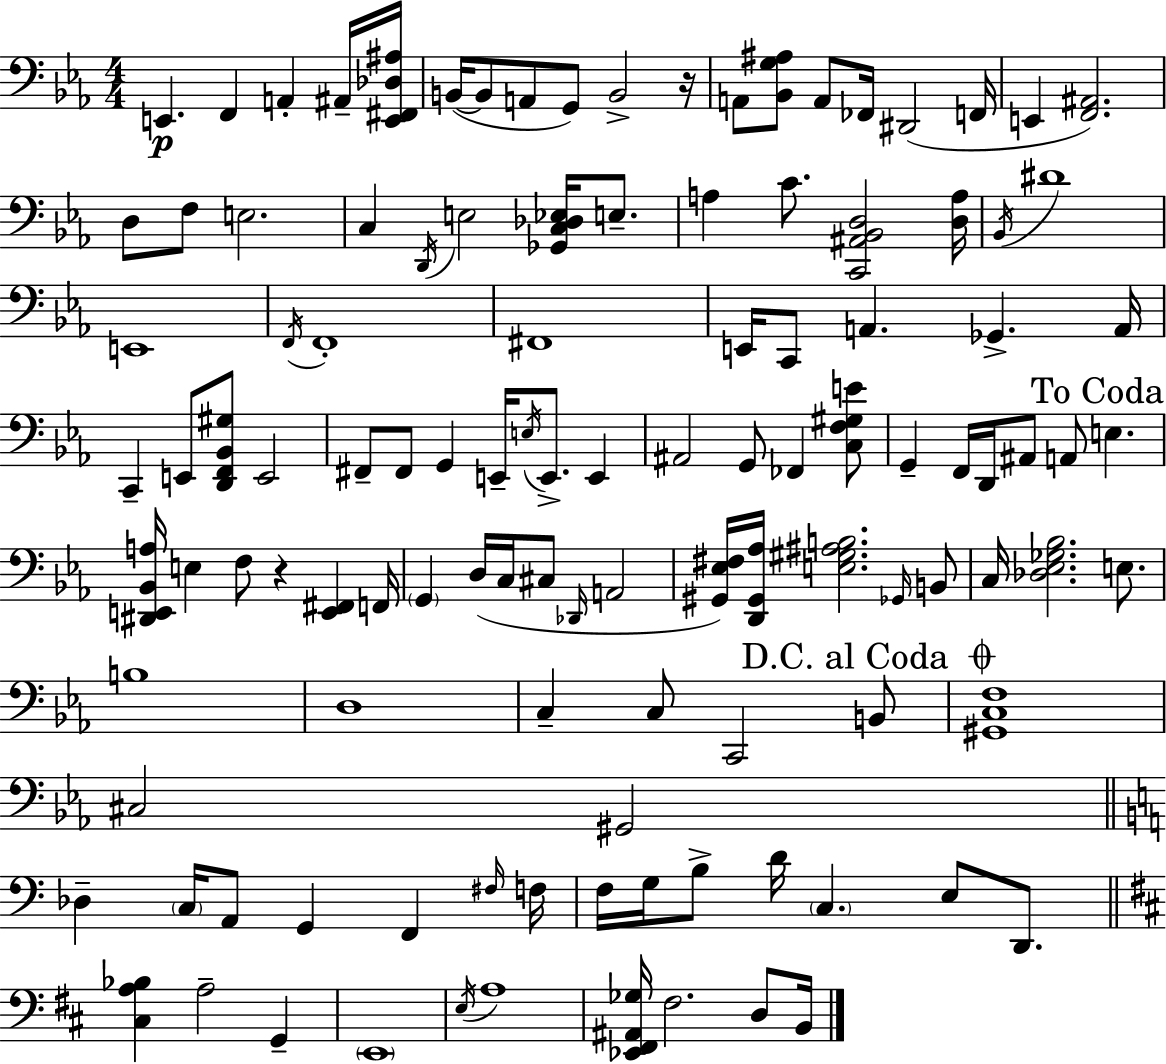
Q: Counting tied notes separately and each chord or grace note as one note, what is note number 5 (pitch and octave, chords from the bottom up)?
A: [E2,F#2,Db3,A#3]